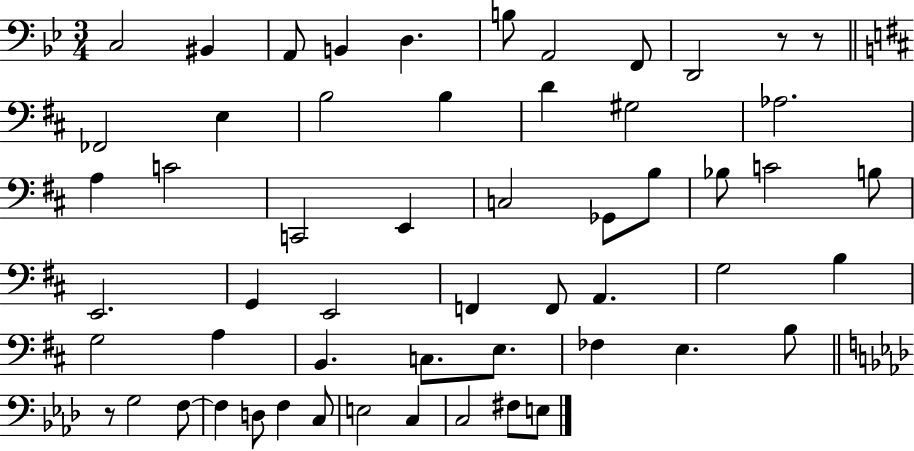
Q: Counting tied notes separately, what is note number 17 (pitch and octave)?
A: A3